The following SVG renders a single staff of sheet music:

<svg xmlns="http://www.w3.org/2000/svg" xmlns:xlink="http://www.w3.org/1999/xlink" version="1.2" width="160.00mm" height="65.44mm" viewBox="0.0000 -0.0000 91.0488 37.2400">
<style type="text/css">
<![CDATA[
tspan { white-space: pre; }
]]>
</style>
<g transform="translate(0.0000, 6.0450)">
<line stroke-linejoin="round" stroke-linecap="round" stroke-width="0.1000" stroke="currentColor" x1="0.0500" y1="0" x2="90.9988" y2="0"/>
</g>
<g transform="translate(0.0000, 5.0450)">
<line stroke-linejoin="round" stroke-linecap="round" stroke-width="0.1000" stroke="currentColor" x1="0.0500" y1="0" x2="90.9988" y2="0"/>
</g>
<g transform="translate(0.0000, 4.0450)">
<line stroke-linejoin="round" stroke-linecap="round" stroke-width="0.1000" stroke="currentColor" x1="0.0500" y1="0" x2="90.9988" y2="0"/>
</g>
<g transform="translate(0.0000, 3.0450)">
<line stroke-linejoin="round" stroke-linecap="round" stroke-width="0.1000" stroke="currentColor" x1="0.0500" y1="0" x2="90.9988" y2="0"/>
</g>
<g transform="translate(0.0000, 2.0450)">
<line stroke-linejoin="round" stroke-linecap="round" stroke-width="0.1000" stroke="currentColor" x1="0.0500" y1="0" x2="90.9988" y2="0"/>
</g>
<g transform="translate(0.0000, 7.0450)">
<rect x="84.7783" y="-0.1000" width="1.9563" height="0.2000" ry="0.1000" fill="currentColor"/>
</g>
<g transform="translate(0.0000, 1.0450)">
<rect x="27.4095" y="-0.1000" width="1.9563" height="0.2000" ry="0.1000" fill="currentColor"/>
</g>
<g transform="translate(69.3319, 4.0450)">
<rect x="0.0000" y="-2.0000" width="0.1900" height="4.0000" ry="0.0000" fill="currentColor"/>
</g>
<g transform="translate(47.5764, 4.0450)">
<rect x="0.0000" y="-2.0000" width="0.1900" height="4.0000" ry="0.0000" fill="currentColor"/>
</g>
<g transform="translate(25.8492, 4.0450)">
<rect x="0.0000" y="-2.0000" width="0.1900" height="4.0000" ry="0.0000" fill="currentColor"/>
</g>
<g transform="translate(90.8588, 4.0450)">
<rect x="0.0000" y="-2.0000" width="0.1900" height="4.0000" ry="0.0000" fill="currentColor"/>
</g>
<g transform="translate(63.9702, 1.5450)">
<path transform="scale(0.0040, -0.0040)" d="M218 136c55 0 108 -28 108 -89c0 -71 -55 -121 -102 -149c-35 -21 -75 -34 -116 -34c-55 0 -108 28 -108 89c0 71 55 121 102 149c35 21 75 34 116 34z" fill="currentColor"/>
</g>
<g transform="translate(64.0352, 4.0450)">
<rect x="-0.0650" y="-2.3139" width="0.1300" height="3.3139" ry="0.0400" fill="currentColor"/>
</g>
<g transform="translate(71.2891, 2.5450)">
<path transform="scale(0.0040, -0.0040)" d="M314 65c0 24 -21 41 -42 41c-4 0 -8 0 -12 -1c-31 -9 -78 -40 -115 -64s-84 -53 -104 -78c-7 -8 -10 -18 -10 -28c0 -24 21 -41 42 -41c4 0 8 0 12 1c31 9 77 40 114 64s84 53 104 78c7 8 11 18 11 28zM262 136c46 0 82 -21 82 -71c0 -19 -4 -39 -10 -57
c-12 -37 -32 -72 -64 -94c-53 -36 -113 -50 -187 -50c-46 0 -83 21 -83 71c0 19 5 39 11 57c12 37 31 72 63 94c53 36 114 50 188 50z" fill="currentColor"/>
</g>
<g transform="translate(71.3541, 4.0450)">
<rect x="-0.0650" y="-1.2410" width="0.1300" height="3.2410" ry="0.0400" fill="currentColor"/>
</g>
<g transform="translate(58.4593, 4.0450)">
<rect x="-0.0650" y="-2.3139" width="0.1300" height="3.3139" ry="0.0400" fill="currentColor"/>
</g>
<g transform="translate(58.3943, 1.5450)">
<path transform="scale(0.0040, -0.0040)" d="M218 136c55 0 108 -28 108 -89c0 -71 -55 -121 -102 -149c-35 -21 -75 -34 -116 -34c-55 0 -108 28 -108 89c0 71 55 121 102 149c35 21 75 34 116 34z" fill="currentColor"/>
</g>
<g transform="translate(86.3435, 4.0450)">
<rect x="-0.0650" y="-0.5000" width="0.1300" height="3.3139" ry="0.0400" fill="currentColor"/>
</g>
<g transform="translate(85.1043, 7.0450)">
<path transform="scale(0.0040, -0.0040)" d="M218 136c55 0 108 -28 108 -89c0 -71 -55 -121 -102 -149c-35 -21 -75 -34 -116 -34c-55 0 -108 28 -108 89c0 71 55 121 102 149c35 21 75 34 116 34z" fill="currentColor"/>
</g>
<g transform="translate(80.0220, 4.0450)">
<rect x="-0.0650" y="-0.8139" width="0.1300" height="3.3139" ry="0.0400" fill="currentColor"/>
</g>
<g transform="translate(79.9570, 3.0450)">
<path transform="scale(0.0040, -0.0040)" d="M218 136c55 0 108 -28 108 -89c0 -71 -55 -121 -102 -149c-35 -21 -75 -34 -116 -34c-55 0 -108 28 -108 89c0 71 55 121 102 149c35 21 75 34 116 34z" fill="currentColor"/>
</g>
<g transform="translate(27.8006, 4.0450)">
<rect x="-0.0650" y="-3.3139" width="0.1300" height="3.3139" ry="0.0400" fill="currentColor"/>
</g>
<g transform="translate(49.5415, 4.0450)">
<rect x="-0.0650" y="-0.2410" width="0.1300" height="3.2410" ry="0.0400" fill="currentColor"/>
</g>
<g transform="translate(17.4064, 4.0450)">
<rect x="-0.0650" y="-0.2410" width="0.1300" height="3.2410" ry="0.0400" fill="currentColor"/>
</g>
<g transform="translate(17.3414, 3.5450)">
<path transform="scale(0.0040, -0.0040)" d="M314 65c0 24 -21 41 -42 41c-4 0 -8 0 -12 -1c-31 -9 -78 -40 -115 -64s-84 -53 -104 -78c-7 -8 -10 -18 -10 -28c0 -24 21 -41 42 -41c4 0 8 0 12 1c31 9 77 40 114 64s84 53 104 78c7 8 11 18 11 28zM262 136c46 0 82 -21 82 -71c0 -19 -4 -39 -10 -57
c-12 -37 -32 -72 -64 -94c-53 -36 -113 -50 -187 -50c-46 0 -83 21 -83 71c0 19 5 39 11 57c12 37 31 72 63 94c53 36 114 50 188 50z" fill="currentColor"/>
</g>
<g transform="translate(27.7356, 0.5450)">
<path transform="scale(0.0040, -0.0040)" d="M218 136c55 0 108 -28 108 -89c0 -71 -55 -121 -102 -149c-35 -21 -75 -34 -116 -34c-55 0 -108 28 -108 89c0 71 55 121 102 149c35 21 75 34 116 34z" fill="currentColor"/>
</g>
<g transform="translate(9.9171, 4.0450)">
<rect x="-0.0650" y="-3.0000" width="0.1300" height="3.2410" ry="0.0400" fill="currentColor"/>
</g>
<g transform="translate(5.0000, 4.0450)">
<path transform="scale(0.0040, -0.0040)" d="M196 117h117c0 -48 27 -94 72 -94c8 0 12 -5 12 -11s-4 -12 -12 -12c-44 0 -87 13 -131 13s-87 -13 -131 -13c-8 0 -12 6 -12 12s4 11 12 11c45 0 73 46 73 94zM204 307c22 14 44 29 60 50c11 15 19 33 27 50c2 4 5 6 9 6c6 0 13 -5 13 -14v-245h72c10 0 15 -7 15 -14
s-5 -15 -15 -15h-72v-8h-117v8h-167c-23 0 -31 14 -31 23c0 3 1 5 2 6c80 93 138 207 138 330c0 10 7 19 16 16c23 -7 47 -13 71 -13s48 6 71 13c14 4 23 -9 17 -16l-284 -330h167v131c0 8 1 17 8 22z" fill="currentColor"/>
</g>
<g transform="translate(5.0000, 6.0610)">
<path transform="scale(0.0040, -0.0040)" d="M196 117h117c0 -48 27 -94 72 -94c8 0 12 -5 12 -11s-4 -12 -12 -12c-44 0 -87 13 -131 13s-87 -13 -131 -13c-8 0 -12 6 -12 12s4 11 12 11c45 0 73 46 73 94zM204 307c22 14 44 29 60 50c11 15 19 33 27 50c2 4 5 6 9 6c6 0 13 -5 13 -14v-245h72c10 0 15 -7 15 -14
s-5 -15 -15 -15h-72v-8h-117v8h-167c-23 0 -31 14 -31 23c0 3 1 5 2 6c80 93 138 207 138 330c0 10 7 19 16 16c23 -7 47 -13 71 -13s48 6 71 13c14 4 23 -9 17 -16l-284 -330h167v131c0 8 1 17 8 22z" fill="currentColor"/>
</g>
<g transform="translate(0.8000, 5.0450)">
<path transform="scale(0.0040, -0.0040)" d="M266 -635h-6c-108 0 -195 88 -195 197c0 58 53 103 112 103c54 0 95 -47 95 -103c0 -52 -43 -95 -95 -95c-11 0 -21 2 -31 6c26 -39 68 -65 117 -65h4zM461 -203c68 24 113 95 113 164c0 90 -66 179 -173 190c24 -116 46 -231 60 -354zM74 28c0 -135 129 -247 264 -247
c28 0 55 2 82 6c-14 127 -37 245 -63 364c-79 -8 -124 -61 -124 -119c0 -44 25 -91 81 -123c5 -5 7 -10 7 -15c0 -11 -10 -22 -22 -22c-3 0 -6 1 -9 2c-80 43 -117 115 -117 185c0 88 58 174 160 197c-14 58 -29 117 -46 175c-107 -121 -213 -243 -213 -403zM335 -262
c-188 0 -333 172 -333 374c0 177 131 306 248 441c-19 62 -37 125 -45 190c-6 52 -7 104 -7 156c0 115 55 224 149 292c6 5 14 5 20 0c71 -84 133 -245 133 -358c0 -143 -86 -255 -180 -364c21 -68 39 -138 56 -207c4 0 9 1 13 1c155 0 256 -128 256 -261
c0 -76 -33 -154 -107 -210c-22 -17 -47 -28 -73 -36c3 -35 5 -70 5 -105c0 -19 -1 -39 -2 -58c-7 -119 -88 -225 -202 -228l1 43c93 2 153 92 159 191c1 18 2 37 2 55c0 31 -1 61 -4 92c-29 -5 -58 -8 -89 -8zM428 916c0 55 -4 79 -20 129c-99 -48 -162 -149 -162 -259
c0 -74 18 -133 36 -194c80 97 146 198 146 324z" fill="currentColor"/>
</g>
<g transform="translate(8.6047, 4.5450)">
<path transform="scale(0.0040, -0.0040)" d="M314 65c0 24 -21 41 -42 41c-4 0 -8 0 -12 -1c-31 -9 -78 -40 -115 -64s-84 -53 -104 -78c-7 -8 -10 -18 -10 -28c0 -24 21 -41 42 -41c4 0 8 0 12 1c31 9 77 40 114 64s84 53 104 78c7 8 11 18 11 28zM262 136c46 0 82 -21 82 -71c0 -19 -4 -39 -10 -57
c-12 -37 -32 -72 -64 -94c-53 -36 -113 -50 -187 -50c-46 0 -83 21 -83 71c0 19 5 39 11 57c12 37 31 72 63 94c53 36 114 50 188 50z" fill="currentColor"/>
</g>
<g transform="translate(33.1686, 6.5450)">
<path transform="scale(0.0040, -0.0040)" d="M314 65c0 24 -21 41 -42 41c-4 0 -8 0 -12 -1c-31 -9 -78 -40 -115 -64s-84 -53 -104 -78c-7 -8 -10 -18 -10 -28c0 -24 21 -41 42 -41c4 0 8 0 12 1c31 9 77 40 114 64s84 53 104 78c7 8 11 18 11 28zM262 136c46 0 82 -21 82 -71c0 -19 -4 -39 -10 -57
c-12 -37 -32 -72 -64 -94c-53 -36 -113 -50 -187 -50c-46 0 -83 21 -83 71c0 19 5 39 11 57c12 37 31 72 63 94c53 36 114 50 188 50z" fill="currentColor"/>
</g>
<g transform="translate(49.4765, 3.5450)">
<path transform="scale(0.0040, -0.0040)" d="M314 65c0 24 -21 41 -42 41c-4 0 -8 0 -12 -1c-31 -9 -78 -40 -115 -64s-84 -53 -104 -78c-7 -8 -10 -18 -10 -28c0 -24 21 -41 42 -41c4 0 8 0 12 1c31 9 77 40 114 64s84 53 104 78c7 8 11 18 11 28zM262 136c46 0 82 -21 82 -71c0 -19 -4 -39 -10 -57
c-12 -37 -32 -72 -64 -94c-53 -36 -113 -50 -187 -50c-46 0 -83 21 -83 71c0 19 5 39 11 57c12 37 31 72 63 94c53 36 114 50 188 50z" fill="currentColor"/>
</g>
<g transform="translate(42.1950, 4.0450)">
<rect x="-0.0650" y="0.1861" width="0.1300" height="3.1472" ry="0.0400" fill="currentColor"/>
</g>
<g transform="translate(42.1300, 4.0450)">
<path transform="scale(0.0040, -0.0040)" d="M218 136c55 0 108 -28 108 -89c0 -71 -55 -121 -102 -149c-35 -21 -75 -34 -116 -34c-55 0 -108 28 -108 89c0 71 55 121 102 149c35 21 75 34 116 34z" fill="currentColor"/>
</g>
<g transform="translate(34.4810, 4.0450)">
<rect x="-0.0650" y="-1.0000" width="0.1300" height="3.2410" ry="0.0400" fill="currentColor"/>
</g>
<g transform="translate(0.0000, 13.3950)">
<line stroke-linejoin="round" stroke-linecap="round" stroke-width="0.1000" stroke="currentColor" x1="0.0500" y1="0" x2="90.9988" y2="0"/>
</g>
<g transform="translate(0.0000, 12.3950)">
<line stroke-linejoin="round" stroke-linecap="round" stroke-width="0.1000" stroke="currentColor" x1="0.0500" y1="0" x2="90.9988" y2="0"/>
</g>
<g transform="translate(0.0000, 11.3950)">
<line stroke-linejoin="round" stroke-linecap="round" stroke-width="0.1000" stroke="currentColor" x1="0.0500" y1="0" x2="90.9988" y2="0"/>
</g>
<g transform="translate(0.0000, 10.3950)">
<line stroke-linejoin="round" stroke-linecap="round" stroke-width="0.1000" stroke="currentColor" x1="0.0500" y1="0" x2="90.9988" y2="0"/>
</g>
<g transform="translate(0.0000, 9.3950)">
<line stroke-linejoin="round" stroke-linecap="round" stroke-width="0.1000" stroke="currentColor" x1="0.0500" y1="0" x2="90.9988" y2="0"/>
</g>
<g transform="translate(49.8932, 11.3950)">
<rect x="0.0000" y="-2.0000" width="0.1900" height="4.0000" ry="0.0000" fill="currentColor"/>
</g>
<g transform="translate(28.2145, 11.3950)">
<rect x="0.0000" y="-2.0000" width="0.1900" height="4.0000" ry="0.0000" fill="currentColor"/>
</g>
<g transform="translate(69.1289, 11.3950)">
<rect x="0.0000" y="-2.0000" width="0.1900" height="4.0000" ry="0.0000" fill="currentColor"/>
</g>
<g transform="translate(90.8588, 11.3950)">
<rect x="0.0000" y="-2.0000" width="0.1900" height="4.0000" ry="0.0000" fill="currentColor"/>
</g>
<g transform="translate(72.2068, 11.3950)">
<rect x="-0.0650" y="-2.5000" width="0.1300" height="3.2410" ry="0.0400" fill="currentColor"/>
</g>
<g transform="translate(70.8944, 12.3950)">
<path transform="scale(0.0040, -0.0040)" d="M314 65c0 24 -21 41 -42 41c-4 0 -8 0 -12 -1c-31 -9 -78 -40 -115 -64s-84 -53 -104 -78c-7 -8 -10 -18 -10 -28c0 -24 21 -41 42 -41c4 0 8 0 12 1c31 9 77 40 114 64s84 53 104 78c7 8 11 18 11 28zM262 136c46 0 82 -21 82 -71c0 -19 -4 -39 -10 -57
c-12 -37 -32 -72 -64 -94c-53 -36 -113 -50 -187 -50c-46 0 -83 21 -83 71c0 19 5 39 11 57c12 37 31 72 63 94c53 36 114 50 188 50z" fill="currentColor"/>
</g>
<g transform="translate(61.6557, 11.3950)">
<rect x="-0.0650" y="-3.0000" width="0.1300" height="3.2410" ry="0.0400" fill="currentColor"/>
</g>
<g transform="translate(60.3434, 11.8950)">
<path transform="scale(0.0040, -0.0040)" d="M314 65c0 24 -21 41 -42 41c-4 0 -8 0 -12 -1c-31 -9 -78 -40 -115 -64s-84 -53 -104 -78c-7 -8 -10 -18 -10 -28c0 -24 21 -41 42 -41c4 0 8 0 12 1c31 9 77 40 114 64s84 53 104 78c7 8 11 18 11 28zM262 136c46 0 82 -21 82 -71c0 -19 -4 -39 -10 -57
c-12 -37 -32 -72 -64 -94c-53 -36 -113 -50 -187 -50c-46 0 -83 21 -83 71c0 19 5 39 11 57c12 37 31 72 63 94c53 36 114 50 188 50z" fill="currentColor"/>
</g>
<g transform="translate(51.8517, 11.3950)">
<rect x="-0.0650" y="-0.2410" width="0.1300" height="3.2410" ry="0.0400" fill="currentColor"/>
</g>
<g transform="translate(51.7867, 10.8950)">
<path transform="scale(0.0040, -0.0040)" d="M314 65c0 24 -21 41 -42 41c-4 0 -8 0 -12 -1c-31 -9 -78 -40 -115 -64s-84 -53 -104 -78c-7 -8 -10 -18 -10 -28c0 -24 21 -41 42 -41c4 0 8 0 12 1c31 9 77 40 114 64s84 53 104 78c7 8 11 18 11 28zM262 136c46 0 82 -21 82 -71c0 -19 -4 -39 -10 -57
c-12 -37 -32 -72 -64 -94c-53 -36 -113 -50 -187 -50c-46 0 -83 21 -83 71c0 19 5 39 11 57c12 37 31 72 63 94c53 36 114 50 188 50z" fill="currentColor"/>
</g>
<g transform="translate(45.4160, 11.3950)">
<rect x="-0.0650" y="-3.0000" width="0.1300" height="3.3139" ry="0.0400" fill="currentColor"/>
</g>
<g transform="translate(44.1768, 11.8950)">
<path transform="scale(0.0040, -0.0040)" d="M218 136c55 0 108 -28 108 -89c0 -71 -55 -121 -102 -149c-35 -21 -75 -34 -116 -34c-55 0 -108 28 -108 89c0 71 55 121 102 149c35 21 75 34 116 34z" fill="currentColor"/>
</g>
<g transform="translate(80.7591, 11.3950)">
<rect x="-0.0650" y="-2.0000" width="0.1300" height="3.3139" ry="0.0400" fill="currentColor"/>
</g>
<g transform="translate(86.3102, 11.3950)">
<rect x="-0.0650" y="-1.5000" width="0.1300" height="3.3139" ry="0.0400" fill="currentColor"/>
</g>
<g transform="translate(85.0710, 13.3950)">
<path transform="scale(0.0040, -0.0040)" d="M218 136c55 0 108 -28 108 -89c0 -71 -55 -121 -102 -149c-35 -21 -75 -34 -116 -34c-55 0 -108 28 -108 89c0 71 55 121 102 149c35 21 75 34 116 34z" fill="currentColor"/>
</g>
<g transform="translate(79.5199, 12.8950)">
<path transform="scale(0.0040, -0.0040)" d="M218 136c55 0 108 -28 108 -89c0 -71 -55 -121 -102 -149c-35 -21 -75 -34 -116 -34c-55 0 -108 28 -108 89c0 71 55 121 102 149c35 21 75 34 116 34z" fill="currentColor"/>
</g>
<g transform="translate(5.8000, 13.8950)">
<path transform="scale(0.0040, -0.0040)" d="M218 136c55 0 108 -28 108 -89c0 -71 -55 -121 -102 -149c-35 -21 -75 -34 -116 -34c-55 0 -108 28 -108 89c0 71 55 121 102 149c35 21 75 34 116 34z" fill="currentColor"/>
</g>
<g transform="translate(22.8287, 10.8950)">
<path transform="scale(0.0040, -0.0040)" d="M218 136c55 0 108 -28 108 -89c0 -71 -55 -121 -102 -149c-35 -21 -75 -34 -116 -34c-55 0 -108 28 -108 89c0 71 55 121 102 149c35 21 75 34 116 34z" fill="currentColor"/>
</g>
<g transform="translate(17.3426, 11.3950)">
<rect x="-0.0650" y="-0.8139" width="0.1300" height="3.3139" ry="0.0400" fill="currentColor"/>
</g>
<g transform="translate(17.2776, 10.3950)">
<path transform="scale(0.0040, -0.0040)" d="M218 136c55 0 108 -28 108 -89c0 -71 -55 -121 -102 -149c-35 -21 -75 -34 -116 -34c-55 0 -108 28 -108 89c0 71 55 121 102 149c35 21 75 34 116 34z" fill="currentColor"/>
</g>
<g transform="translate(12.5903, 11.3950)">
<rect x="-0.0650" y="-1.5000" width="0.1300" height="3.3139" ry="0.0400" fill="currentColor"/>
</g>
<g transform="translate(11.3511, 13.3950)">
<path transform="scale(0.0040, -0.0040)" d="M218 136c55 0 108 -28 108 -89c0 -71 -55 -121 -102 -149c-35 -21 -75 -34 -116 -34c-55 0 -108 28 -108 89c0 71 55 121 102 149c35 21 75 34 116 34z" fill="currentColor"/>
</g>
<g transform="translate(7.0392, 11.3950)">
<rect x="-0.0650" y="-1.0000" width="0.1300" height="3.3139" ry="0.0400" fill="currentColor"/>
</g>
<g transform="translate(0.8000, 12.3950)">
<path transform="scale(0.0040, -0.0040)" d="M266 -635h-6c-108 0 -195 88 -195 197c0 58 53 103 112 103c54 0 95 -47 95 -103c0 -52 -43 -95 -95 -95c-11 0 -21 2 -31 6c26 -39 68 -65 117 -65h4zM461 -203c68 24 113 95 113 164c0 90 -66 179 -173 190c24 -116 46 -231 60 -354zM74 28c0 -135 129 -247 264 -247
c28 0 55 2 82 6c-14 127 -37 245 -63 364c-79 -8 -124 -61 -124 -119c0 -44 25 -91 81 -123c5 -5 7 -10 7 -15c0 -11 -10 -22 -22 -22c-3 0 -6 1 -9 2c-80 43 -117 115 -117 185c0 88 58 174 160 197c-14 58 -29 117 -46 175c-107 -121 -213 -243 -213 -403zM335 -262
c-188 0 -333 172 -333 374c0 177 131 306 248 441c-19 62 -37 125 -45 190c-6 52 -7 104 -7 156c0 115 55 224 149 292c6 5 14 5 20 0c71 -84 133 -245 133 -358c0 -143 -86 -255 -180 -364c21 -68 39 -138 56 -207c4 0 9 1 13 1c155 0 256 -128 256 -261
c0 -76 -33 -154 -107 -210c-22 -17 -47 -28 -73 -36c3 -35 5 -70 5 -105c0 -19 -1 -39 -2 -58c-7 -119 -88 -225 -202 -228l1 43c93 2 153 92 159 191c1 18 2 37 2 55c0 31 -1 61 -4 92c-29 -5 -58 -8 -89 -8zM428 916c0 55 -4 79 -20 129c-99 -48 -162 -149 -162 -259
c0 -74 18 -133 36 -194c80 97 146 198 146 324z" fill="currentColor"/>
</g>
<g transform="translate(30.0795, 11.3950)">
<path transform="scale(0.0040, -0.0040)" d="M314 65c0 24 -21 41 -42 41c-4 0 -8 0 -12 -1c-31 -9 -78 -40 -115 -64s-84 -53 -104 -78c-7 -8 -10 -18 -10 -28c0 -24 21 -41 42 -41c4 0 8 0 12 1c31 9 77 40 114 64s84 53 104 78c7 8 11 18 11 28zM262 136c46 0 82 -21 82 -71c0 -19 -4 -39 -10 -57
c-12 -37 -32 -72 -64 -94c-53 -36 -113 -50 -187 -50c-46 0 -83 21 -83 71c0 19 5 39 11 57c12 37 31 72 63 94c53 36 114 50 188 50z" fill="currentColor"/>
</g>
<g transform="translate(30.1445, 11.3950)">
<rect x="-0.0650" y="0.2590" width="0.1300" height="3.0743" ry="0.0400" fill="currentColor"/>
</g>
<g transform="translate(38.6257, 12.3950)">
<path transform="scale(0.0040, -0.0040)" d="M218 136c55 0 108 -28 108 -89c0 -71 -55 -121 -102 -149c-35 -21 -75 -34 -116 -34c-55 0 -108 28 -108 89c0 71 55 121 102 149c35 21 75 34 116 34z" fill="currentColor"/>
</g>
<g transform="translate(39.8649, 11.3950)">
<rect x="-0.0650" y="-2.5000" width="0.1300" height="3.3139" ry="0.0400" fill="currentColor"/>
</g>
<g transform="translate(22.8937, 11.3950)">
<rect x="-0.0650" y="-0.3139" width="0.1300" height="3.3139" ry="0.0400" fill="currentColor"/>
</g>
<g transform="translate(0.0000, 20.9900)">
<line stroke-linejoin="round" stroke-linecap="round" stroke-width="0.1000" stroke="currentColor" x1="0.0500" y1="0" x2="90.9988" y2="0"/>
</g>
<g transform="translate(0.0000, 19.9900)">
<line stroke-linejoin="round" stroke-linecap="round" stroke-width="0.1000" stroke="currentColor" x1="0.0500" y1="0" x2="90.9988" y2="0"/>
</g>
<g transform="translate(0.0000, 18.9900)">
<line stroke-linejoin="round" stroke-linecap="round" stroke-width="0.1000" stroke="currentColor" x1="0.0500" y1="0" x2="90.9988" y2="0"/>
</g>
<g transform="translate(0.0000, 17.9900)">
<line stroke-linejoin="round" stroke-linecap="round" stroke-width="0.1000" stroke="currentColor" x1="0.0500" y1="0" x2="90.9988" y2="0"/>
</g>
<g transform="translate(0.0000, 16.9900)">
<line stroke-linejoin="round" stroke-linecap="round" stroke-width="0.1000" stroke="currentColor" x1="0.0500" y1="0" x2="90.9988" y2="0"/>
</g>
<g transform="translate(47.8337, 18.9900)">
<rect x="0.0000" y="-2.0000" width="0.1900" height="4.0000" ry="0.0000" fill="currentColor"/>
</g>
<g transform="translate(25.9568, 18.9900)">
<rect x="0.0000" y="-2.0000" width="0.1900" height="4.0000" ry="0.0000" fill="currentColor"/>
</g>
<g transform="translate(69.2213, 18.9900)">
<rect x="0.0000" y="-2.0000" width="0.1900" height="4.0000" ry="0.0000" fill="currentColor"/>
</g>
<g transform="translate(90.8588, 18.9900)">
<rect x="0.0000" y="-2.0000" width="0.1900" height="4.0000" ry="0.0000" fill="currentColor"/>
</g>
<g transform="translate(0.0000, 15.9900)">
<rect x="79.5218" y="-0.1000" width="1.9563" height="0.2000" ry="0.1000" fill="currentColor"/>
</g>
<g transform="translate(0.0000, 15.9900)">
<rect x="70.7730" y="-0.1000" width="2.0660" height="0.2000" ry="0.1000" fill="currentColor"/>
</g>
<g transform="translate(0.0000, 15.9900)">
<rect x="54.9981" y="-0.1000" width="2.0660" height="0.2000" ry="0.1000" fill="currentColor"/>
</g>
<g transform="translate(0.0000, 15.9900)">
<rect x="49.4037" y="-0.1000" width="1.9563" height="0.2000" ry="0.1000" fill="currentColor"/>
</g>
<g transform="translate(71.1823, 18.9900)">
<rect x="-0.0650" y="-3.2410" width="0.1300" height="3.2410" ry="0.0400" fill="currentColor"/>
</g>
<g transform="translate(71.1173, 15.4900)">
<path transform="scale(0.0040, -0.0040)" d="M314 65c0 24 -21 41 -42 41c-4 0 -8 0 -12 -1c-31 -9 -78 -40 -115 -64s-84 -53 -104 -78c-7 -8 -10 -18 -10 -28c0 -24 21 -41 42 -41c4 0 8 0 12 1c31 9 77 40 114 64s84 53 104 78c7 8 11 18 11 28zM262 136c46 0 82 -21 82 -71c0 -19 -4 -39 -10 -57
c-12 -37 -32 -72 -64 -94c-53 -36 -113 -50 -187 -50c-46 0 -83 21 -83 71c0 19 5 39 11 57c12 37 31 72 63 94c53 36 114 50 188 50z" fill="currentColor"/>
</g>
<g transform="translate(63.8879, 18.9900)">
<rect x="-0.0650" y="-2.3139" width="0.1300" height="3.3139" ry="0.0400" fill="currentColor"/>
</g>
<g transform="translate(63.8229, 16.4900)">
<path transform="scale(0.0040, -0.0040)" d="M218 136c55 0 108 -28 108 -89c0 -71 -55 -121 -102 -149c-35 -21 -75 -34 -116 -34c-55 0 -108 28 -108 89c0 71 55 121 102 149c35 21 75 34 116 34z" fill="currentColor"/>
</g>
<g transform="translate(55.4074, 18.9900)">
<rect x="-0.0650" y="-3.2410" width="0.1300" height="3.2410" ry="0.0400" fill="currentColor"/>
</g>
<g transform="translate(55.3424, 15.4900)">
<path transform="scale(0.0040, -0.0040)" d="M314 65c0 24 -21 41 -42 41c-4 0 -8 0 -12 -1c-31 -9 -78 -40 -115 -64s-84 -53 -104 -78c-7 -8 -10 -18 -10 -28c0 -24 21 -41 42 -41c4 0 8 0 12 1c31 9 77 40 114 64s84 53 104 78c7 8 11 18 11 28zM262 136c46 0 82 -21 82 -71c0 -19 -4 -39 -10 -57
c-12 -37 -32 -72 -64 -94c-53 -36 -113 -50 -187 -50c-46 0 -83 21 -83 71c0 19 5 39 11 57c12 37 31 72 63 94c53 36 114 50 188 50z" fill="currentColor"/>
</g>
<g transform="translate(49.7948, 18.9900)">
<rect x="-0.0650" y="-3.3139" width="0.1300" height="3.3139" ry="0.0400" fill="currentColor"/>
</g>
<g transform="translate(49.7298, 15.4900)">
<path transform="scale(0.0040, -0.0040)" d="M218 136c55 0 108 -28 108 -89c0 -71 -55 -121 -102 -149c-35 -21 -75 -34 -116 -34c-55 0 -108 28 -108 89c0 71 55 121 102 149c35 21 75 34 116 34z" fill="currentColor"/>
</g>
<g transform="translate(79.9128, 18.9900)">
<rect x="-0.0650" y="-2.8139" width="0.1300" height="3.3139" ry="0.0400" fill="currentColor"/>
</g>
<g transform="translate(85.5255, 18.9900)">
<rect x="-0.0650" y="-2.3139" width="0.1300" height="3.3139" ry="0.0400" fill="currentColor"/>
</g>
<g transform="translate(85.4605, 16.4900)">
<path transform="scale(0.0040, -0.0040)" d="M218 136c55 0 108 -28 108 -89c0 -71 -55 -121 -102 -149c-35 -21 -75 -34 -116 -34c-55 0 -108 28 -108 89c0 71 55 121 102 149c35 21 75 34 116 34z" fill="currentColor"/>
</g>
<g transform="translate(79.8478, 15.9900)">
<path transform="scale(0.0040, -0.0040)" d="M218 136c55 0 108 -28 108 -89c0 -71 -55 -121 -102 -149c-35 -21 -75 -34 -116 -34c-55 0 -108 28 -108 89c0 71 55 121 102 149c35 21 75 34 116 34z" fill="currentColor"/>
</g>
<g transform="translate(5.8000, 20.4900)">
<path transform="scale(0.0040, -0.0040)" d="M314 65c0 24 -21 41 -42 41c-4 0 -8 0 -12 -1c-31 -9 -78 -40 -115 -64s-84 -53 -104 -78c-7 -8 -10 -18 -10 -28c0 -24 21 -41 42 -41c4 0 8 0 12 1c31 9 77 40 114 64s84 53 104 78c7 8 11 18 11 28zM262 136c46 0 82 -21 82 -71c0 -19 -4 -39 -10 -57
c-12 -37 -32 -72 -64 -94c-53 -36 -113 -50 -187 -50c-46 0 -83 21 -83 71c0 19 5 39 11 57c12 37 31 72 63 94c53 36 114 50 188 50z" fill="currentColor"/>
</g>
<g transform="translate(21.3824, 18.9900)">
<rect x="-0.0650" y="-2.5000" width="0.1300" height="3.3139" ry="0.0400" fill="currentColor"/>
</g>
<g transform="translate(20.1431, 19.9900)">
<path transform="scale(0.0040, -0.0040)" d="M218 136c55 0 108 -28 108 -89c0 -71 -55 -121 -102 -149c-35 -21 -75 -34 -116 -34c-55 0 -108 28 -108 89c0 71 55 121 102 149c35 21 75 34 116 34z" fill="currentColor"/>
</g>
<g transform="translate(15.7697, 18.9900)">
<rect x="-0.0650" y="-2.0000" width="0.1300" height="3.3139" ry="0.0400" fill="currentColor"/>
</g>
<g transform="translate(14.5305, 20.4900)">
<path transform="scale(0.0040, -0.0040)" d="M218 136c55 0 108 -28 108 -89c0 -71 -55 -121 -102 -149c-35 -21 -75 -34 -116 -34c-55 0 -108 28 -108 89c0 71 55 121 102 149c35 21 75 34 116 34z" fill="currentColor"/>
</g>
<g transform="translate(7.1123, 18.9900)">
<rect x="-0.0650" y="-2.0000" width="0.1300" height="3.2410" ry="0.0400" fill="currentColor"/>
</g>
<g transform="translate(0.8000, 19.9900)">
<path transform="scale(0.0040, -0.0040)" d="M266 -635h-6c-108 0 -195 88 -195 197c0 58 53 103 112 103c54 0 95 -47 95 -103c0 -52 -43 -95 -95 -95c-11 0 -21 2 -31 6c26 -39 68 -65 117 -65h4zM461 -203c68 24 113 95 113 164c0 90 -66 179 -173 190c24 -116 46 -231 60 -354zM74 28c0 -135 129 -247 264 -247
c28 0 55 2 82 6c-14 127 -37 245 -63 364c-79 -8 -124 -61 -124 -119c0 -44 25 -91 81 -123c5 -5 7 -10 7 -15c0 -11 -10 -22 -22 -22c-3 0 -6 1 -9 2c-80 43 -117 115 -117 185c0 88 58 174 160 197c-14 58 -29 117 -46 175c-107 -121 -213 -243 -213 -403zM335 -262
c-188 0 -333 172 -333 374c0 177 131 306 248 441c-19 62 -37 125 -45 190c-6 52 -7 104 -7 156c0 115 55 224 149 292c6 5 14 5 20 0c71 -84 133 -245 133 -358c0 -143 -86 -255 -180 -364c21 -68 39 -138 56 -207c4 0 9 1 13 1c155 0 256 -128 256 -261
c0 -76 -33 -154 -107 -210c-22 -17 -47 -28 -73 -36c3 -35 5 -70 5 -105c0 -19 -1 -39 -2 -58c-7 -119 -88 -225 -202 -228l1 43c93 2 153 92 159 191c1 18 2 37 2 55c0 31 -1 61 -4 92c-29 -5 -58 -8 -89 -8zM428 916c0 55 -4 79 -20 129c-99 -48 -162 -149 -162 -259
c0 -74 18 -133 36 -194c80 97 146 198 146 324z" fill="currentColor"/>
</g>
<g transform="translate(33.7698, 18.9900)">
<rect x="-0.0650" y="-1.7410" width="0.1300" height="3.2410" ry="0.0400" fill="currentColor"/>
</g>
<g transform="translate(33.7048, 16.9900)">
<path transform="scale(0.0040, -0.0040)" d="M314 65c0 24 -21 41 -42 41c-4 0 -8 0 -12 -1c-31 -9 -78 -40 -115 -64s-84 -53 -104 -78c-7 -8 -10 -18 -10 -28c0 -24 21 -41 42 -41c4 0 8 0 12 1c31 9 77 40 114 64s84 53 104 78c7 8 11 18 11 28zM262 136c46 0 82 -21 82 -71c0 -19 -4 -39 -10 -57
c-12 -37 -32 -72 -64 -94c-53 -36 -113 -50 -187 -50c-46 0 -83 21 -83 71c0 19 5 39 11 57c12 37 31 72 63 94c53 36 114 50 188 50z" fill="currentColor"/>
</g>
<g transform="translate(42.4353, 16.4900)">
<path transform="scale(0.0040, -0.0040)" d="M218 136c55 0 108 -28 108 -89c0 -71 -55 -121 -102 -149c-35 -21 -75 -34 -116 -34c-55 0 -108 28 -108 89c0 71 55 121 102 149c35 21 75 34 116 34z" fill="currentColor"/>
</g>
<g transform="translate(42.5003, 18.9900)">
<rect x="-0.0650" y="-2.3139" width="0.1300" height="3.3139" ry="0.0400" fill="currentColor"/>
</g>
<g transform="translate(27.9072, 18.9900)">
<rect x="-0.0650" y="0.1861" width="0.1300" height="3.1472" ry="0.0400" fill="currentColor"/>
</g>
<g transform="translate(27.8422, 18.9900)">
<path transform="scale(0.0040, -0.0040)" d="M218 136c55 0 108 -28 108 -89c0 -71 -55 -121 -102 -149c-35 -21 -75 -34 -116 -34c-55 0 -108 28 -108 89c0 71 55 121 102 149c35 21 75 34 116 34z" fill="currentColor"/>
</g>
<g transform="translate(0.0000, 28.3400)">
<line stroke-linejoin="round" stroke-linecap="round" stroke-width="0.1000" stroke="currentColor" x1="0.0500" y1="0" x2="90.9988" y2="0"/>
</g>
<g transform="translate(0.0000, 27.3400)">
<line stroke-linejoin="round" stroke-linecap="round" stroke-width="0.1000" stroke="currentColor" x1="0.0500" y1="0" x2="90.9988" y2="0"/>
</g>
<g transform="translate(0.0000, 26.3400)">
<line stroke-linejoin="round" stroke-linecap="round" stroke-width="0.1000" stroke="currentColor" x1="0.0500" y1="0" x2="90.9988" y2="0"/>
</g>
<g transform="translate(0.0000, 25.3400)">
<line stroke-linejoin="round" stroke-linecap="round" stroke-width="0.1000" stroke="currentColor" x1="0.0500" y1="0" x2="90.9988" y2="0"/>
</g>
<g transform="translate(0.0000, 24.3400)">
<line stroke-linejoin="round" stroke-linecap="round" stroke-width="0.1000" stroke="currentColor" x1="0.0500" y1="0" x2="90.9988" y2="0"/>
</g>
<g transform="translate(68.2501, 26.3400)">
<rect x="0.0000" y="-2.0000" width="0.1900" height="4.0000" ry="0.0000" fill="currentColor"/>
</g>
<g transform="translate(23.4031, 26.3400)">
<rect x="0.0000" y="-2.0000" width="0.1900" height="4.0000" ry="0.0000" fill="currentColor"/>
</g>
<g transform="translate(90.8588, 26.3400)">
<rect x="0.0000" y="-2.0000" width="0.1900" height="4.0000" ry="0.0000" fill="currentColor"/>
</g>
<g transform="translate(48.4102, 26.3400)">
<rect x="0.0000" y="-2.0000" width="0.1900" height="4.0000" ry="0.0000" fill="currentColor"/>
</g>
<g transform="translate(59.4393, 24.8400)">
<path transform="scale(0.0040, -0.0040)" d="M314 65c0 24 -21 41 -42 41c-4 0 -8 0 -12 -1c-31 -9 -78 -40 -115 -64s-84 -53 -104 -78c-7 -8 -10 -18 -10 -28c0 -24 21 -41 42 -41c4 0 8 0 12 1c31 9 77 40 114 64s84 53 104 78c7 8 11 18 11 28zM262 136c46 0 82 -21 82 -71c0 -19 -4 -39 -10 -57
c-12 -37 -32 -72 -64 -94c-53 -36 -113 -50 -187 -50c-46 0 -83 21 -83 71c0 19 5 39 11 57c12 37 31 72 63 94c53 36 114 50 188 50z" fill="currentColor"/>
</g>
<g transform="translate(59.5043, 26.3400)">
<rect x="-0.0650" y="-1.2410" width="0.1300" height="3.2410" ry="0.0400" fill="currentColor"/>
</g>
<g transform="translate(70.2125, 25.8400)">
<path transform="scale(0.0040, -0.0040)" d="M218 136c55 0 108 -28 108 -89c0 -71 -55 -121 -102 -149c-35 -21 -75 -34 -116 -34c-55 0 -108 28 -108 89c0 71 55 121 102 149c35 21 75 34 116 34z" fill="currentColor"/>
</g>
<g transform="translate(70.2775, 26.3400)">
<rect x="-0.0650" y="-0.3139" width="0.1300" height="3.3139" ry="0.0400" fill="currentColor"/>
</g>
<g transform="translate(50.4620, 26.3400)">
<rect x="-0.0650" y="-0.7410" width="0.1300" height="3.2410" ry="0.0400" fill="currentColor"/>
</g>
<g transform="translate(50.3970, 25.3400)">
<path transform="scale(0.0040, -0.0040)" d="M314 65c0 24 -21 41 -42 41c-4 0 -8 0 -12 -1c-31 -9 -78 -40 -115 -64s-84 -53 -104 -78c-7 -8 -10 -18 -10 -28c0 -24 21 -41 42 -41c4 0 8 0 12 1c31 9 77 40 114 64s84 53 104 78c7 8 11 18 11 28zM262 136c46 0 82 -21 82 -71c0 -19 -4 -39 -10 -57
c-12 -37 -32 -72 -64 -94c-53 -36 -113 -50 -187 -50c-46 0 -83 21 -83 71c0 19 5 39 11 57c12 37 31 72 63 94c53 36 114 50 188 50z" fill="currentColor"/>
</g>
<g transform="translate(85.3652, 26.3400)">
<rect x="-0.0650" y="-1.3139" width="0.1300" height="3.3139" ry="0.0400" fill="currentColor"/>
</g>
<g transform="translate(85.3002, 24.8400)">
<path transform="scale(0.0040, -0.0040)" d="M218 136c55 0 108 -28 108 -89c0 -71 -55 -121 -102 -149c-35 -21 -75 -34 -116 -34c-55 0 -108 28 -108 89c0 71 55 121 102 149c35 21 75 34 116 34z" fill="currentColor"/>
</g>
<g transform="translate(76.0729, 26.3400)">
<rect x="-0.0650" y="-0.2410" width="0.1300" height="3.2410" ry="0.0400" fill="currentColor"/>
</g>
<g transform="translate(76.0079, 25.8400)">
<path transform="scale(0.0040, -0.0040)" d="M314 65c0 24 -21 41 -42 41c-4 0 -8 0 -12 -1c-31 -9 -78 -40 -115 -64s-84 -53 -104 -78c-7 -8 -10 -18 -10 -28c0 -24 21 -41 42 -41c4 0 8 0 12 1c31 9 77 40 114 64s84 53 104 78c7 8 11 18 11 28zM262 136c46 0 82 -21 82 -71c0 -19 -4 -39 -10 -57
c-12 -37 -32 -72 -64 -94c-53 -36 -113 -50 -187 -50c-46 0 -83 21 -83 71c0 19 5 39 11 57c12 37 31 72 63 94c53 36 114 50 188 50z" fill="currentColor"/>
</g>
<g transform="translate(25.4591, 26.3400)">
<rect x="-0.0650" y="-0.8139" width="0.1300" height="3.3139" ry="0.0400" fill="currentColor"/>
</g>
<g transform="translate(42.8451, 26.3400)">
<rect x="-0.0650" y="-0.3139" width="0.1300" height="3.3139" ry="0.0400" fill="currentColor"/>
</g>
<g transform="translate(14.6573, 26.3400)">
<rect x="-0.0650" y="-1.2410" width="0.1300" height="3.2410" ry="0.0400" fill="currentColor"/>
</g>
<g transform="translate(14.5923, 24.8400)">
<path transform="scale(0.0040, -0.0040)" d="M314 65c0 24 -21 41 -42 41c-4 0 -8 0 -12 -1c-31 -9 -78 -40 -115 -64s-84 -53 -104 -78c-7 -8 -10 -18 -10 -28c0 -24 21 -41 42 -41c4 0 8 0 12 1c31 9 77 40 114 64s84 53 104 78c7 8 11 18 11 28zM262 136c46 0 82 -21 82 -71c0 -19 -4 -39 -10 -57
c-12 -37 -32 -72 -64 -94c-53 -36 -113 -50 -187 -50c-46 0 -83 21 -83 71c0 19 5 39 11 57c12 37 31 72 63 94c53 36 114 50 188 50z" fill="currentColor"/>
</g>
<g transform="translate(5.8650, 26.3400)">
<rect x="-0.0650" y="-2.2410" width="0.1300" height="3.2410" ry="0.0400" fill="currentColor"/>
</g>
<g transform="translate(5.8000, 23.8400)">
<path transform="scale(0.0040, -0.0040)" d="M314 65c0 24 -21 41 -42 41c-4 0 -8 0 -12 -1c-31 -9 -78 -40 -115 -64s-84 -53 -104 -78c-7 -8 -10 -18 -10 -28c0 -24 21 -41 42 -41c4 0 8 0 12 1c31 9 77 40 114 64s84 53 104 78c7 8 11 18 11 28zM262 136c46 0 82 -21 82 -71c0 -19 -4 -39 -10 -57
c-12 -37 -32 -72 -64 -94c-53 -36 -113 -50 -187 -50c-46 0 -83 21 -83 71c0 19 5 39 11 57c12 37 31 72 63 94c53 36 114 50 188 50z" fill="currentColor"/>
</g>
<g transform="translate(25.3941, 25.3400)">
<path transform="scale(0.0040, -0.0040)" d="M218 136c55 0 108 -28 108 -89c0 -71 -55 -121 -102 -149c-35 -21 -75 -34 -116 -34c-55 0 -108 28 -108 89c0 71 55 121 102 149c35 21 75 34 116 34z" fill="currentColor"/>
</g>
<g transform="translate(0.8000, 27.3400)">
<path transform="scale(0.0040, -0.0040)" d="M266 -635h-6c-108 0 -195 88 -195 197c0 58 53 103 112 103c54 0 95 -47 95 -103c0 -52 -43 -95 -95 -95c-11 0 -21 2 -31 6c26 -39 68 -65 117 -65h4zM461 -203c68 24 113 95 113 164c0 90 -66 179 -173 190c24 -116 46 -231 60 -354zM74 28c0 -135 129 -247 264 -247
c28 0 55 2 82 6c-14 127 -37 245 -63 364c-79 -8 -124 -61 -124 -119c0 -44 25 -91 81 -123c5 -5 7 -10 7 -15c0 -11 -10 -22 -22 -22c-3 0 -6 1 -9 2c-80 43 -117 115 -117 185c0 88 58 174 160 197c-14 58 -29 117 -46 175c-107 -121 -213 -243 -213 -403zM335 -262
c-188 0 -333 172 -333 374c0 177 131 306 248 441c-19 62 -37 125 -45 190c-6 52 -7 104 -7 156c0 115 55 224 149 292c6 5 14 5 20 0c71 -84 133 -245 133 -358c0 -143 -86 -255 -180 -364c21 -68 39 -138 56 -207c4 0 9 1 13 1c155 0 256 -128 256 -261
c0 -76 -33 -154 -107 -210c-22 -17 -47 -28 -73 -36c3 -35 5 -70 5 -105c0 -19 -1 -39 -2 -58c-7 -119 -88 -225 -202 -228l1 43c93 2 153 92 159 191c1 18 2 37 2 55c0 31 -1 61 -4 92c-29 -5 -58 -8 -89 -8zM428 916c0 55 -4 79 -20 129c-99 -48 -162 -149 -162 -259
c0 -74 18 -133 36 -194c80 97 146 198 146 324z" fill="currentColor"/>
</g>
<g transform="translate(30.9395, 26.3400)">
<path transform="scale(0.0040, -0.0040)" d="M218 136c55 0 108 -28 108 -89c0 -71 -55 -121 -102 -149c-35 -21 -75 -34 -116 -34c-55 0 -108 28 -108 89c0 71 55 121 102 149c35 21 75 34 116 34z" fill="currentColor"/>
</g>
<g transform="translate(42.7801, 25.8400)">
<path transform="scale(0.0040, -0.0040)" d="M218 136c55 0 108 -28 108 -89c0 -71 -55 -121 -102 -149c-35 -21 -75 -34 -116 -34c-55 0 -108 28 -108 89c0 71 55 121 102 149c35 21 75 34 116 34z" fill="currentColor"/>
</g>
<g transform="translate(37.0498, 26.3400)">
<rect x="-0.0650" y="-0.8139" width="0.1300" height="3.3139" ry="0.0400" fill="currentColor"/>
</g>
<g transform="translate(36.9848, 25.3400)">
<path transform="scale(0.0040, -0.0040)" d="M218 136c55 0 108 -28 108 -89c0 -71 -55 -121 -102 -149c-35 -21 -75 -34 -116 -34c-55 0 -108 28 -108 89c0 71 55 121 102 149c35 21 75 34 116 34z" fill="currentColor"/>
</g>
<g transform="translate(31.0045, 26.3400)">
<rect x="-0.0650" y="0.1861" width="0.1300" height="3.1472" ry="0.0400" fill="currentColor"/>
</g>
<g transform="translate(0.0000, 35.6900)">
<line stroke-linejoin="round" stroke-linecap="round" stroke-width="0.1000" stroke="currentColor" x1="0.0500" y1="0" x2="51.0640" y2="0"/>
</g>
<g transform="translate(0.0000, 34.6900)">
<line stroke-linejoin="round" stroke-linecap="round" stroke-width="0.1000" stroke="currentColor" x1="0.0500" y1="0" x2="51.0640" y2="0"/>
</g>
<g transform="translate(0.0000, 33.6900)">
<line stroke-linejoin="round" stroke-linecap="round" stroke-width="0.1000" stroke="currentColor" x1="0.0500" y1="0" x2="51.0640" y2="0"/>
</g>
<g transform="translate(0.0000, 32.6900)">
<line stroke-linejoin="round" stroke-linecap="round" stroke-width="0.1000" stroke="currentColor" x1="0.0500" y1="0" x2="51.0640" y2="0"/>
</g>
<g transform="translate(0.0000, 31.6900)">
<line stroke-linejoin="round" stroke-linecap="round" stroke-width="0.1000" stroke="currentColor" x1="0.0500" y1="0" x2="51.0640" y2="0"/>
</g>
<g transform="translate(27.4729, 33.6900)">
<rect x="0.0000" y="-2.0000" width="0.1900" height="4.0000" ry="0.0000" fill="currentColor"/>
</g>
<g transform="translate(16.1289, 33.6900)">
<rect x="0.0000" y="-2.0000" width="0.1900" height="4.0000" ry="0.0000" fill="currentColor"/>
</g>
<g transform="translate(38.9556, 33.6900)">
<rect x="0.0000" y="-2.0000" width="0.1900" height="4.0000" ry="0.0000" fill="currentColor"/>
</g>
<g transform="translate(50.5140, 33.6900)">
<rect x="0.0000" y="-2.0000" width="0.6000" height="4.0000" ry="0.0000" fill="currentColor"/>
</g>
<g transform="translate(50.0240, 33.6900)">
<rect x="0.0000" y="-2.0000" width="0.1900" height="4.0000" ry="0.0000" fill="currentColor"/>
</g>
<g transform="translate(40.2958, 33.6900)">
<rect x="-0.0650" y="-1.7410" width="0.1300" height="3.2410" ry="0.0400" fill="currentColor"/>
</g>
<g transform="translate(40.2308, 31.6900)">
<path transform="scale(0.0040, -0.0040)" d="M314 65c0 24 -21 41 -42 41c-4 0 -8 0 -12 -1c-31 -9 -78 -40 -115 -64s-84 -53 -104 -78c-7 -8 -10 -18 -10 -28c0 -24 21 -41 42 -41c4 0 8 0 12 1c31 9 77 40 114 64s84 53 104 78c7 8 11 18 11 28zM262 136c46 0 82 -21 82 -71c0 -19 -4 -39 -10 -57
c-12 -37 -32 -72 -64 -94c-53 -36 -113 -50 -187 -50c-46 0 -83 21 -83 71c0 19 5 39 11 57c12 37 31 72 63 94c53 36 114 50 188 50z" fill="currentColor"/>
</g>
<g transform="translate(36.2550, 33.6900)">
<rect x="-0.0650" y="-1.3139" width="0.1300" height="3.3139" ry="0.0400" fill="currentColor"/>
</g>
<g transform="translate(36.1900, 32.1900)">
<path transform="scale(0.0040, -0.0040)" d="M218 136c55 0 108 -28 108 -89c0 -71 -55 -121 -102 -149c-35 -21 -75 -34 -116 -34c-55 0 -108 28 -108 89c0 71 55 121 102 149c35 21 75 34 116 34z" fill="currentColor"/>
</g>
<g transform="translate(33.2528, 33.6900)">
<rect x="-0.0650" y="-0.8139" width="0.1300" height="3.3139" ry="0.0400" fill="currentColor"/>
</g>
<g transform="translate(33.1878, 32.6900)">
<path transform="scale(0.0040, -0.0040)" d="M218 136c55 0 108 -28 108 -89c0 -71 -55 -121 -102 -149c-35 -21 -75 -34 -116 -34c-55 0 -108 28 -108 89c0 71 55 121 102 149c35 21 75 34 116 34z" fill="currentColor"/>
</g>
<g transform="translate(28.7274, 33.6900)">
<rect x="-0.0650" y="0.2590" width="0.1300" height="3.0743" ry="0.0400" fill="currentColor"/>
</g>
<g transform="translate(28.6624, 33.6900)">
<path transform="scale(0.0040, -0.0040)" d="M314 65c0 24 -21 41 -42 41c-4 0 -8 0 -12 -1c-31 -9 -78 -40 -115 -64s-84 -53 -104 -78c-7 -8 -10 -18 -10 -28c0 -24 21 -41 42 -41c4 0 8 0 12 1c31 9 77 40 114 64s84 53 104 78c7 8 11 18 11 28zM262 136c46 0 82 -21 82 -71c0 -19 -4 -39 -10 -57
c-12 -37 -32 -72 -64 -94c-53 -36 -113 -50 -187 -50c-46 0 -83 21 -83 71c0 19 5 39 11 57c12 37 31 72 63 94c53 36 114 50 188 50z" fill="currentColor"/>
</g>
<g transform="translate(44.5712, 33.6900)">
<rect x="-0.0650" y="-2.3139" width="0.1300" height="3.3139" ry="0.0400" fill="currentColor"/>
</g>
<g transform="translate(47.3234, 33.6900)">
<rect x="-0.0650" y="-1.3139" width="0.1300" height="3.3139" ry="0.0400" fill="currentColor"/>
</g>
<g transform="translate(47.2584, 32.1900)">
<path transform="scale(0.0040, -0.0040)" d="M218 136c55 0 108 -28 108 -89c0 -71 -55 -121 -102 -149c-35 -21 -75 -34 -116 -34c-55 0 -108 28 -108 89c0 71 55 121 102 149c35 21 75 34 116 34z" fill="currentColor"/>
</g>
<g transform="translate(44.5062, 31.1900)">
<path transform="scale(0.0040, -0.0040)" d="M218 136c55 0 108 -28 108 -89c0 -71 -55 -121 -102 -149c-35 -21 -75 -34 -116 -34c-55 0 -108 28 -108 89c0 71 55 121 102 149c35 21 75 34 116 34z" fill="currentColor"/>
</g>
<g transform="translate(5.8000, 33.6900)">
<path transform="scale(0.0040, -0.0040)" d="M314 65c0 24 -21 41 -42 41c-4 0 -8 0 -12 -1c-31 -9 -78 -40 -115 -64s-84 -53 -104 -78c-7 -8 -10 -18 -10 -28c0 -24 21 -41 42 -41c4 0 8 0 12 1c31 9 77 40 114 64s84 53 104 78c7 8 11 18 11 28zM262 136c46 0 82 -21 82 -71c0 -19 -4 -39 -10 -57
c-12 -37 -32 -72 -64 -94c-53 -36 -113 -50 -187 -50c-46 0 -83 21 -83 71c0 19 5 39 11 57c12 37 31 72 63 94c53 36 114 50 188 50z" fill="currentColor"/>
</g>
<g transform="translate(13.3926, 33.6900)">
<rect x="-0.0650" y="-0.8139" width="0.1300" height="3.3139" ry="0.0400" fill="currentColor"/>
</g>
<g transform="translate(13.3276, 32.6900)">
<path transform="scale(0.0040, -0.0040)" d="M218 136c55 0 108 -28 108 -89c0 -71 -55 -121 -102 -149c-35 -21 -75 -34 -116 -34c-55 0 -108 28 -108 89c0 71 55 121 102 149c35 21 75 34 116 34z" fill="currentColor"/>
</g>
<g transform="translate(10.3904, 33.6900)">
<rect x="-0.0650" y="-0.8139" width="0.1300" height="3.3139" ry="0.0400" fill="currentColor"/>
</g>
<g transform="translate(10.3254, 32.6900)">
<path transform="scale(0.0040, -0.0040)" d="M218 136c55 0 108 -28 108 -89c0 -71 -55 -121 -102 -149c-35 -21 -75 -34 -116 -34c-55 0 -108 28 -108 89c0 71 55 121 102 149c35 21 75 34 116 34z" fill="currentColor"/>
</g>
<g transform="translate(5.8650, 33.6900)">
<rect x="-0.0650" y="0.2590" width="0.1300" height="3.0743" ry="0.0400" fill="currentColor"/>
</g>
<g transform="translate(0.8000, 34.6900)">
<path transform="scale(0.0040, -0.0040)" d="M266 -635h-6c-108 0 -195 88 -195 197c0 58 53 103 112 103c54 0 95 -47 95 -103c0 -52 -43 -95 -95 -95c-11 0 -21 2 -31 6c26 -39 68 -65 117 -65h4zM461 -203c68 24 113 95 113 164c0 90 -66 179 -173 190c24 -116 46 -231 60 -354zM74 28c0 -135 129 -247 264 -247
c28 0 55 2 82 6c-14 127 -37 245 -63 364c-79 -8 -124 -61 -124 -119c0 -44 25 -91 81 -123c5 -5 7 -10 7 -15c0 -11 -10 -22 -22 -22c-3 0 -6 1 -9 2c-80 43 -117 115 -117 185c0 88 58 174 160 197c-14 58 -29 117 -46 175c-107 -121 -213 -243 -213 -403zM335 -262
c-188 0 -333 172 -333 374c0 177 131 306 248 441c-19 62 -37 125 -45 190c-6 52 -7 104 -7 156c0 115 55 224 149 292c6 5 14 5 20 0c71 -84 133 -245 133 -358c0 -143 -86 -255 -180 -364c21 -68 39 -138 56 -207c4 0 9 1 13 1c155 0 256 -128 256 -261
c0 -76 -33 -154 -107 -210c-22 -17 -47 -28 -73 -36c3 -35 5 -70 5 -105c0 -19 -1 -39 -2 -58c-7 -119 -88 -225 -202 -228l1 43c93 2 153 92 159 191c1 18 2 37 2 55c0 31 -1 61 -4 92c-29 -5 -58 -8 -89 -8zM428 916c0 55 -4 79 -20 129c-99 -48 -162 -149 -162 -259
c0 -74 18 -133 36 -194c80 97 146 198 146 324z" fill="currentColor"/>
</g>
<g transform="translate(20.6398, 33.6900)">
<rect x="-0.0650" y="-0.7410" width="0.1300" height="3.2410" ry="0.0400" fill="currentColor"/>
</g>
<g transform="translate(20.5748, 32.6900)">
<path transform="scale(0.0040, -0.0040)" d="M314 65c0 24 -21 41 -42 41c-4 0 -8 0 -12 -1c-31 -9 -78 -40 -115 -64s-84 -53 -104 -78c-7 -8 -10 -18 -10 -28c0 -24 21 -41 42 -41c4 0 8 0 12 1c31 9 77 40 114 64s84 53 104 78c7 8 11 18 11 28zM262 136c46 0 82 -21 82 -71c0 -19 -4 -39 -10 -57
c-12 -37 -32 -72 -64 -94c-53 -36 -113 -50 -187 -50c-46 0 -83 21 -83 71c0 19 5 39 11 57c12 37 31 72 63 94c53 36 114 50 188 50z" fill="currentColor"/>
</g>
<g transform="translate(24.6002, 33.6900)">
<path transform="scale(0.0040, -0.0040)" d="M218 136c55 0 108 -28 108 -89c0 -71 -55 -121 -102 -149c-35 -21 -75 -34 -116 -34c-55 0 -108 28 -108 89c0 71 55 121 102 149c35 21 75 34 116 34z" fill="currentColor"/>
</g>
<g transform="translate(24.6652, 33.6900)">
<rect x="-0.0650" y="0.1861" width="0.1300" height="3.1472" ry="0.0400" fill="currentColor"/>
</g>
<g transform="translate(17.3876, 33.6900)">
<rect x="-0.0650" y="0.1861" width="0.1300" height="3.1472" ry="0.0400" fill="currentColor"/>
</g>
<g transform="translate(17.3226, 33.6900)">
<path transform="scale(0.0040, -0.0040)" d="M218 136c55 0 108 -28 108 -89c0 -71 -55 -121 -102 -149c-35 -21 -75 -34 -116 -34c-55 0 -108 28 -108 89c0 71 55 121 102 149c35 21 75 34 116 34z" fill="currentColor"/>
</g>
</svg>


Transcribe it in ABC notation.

X:1
T:
M:4/4
L:1/8
K:C
A4 c4 | b2 D4 B2 | c4 g2 g2 | e4 d2 C2 |
D2 E2 d2 c2 | B4 G2 A2 | c4 A4 | G4 F2 E2 |
F4 F2 G2 | B2 f4 g2 | b2 b4 g2 | b4 a2 g2 |
g4 e4 | d2 B2 d2 c2 | d4 e4 | c2 c4 e2 |
B4 d2 d2 | B2 d4 B2 | B4 d2 e2 | f4 g2 e2 |]